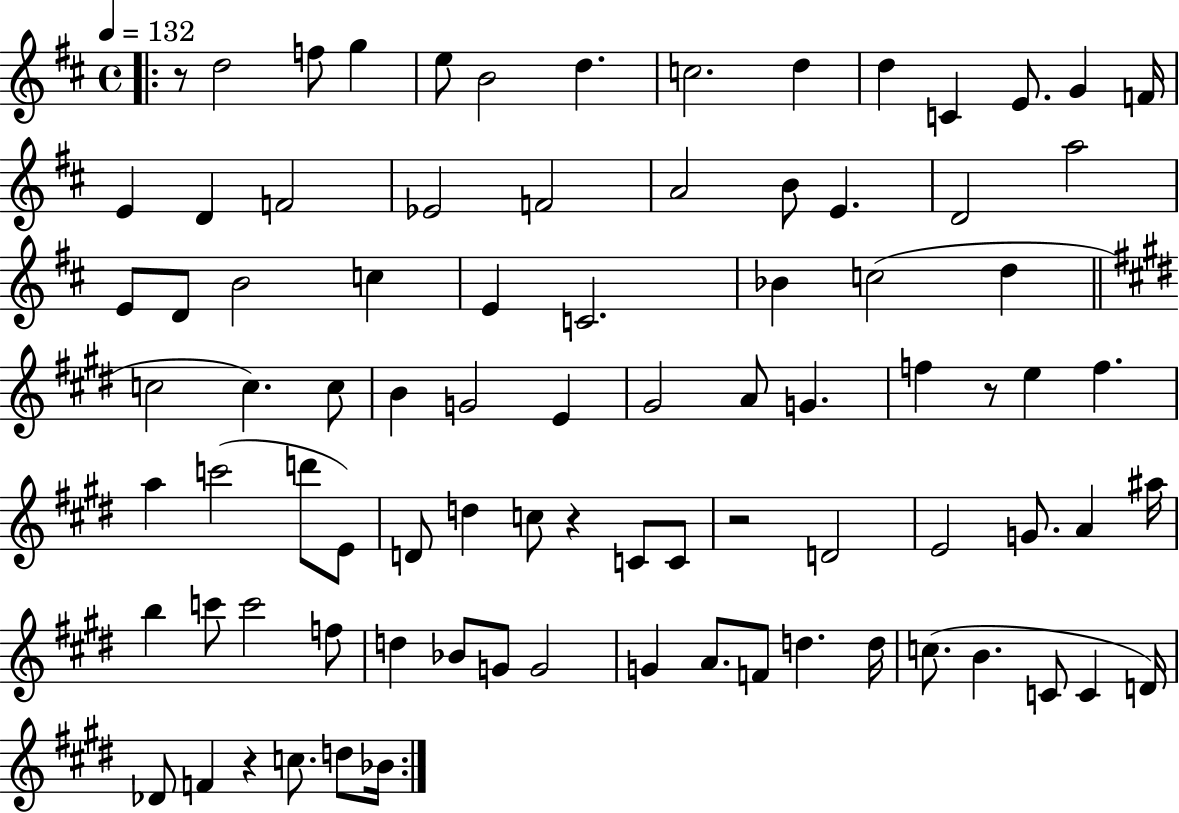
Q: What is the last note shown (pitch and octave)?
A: Bb4